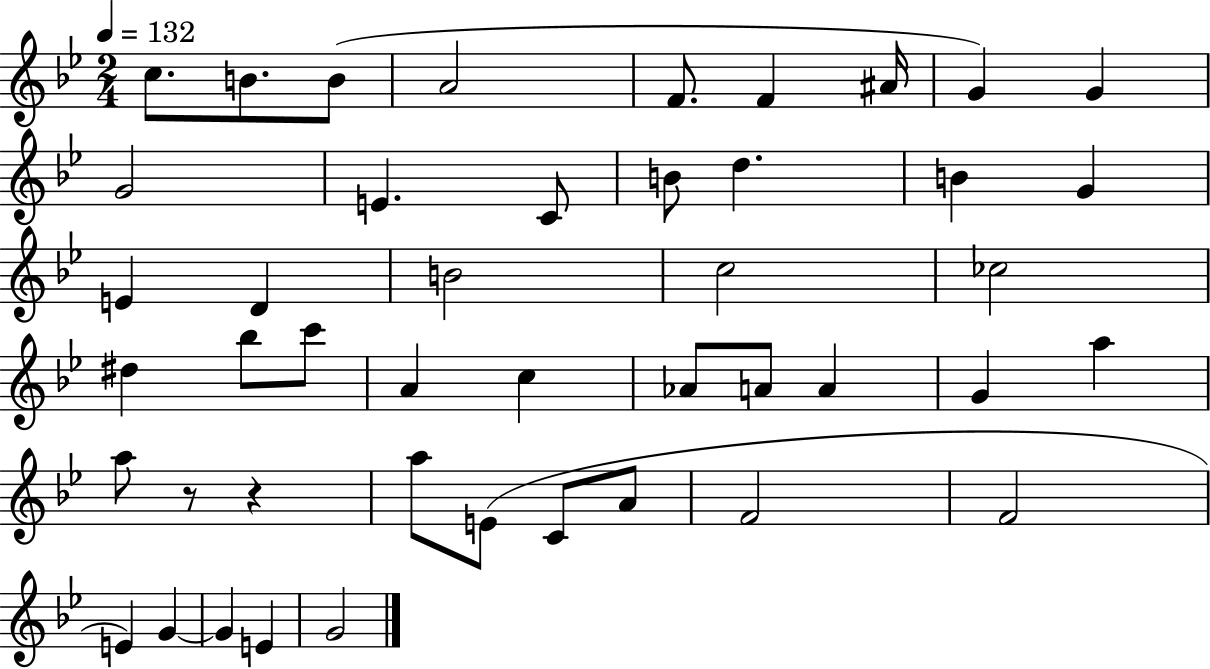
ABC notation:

X:1
T:
M:2/4
L:1/8
Q:1/4=132
K:Bb
c3/2 =B3/2 (=B | A4 | F3/2 F2 ^A/2 | G2) G2 |
G4 | =E3 C | =B d3 | =B2 G2 |
=E2 D2 | =B4 | c4 | _c4 |
^d2 b c' | A2 c2 | _A =A =A2 | G2 a2 |
a z z2 | a (=E C A | F4 | F4 |
=E2) G2- | G2 =E2 | G4 |]